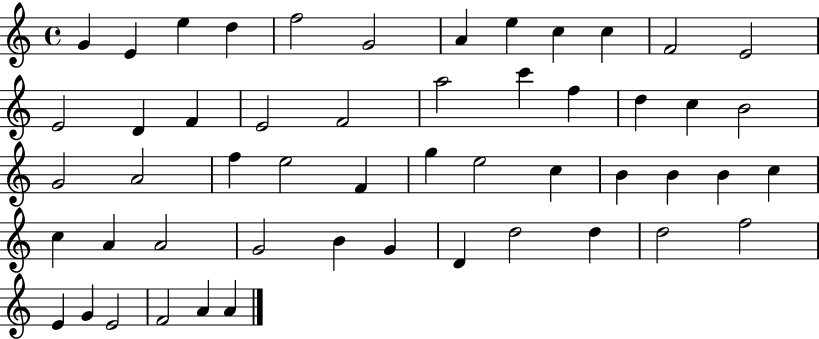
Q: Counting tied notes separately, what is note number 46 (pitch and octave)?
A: F5